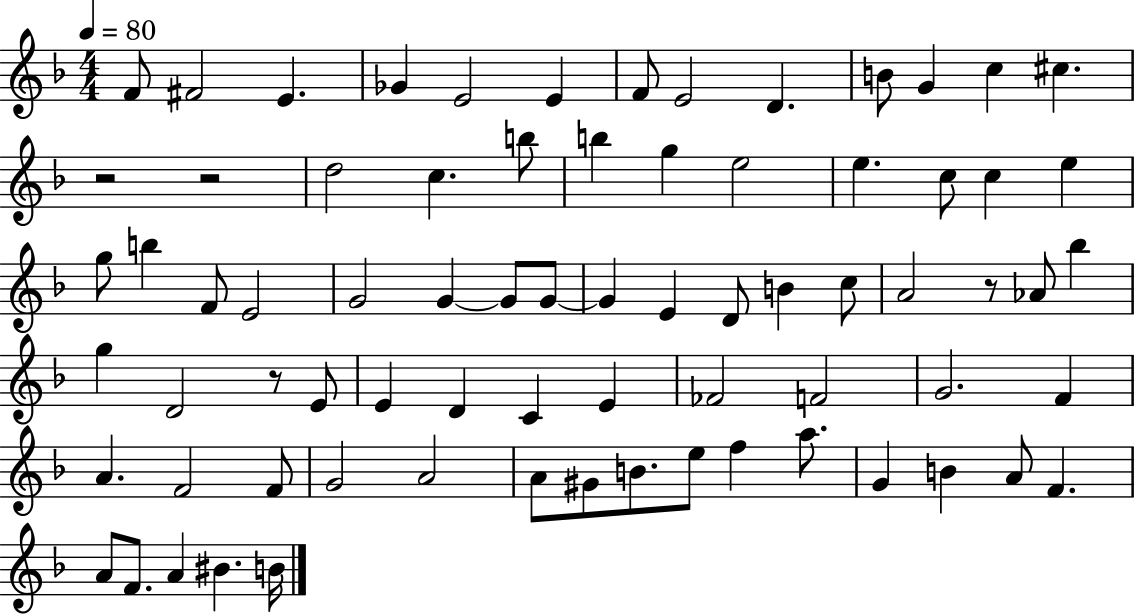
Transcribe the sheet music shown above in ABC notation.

X:1
T:
M:4/4
L:1/8
Q:1/4=80
K:F
F ^F4 E3 | _G2 E4 E2 | F E4 D3 | =B G2 c2 ^c3 |
z4 z4 | d4 c3 =b | =b2 g2 e4 | e3 c c2 e2 |
g =b2 F E4 | G4 G2- G G- | G2 E2 D =B2 c | A4 z _A b2 |
g2 D4 z E | E2 D2 C2 E2 | _F4 =F4 | G6 F2 |
A3 F4 F | G4 A4 | A ^G =B3/2 e f2 a3/2 | G2 =B2 A F3 |
A F3/2 A2 ^B3 =B/2 |]